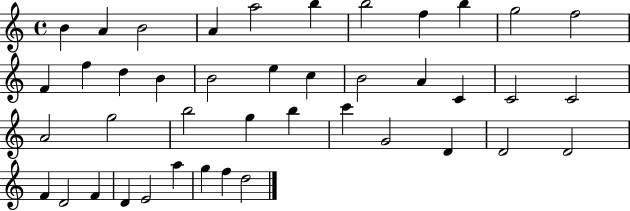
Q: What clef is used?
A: treble